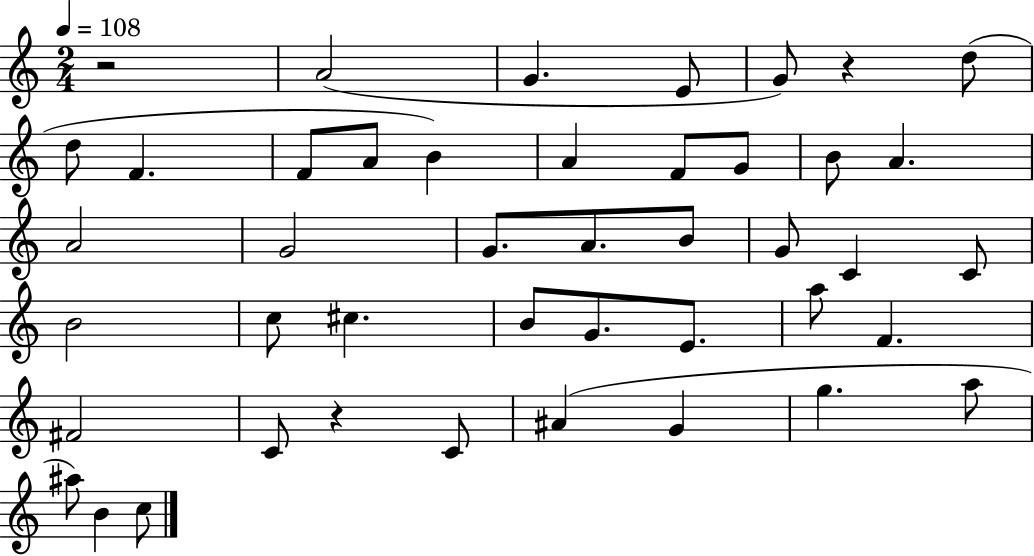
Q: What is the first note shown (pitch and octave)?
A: A4